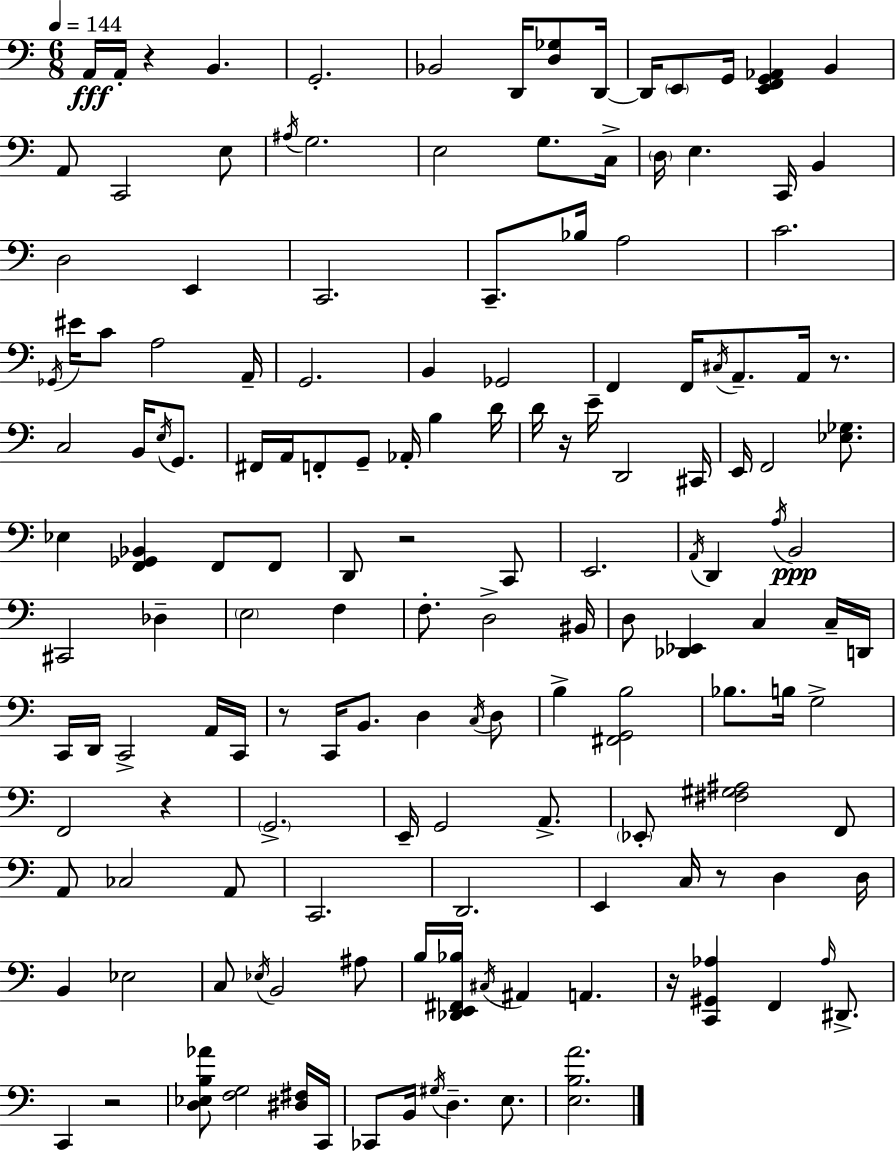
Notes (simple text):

A2/s A2/s R/q B2/q. G2/h. Bb2/h D2/s [D3,Gb3]/e D2/s D2/s E2/e G2/s [E2,F2,G2,Ab2]/q B2/q A2/e C2/h E3/e {A#3/s} G3/h. E3/h G3/e. C3/s D3/s E3/q. C2/s B2/q D3/h E2/q C2/h. C2/e. Bb3/s A3/h C4/h. {Gb2/s} E#4/s C4/e A3/h A2/s G2/h. B2/q Gb2/h F2/q F2/s {C#3/s} A2/e. A2/s R/e. C3/h B2/s {E3/s} G2/e. F#2/s A2/s F2/e G2/e Ab2/s B3/q D4/s D4/s R/s E4/s D2/h C#2/s E2/s F2/h [Eb3,Gb3]/e. Eb3/q [F2,Gb2,Bb2]/q F2/e F2/e D2/e R/h C2/e E2/h. {A2/s} D2/q {A3/s} B2/h C#2/h Db3/q E3/h F3/q F3/e. D3/h B#2/s D3/e [Db2,Eb2]/q C3/q C3/s D2/s C2/s D2/s C2/h A2/s C2/s R/e C2/s B2/e. D3/q {C3/s} D3/e B3/q [F#2,G2,B3]/h Bb3/e. B3/s G3/h F2/h R/q G2/h. E2/s G2/h A2/e. Eb2/e [F#3,G#3,A#3]/h F2/e A2/e Cb3/h A2/e C2/h. D2/h. E2/q C3/s R/e D3/q D3/s B2/q Eb3/h C3/e {Eb3/s} B2/h A#3/e B3/s [Db2,E2,F#2,Bb3]/s {C#3/s} A#2/q A2/q. R/s [C2,G#2,Ab3]/q F2/q {Ab3/s} D#2/e. C2/q R/h [D3,Eb3,B3,Ab4]/e [F3,G3]/h [D#3,F#3]/s C2/s Cb2/e B2/s {G#3/s} D3/q. E3/e. [E3,B3,A4]/h.